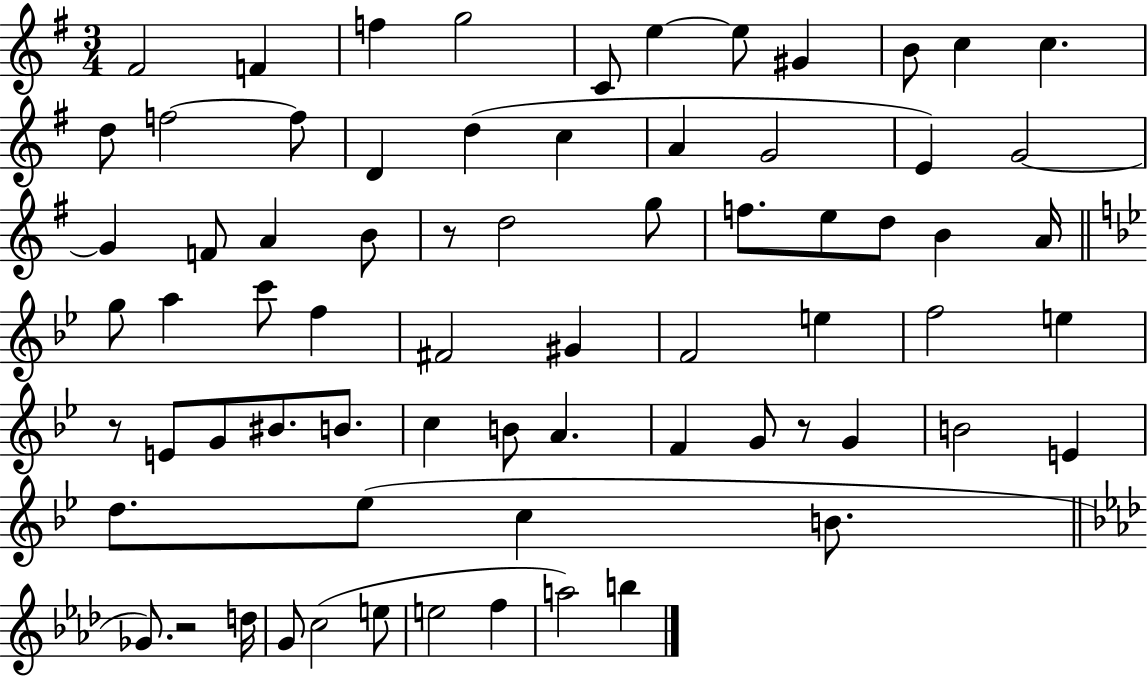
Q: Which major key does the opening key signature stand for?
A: G major